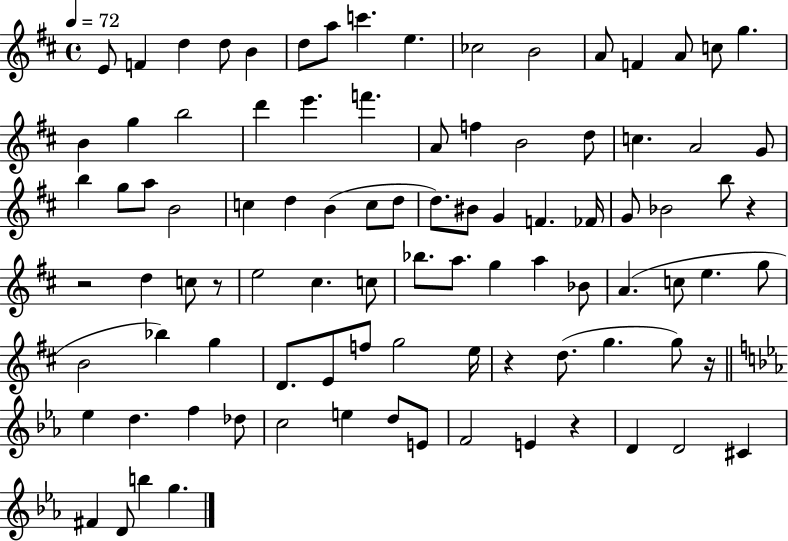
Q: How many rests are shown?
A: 6